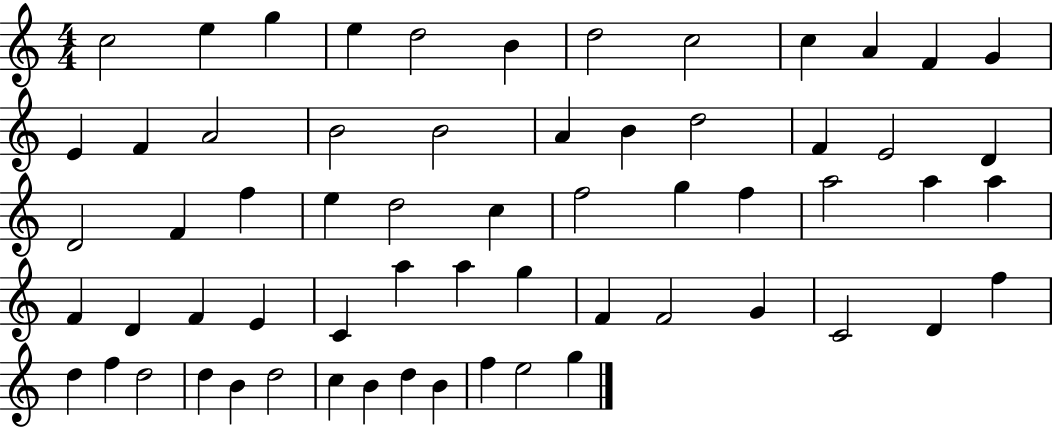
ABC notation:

X:1
T:
M:4/4
L:1/8
K:C
c4 e2 g2 | e2 d4 B2 | d4 c4 | c2 A2 F2 G2 |
E2 F2 A4 | B4 B4 | A2 B2 d4 | F2 E4 D2 |
D4 F2 f2 | e2 d4 c2 | f4 g2 f2 | a4 a2 a2 |
F2 D2 F2 E2 | C2 a2 a2 g2 | F2 F4 G2 | C4 D2 f2 |
d2 f2 d4 | d2 B2 d4 | c2 B2 d2 B2 | f2 e4 g2 |]